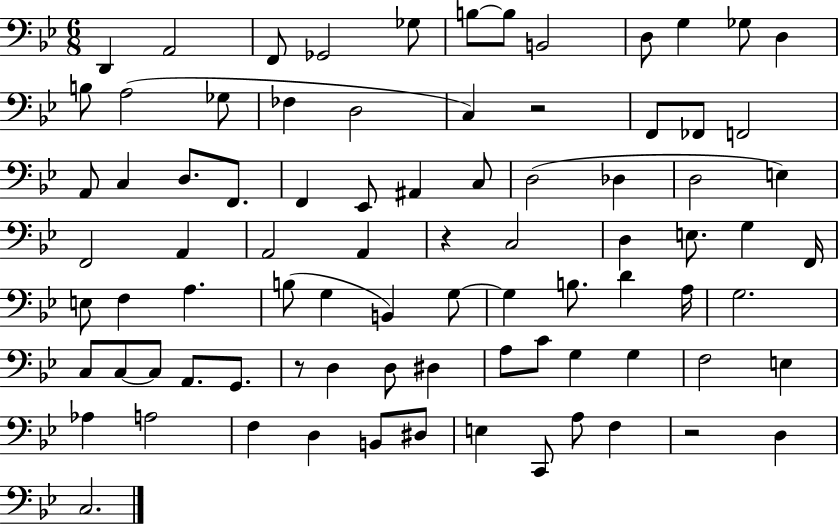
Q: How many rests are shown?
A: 4